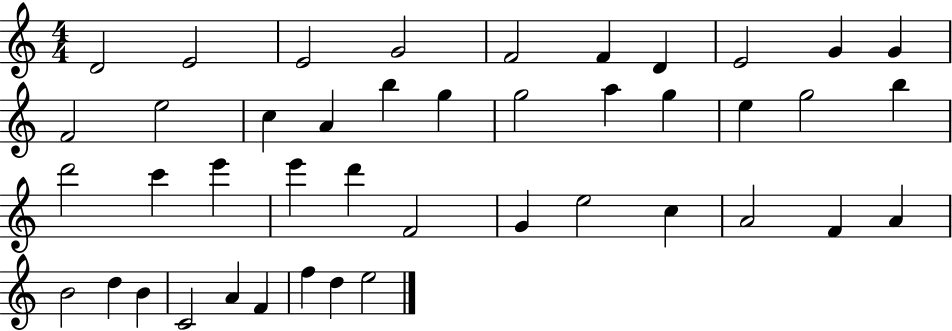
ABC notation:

X:1
T:
M:4/4
L:1/8
K:C
D4 E4 | E4 G4 | F4 F2 D2 | E4 G2 G2 |
F4 e4 | c2 A2 b2 g2 | g4 a2 g2 | e2 g4 b2 |
d'4 c'2 e'2 | e'2 d'2 F4 | G2 e4 c2 | A4 F2 A2 |
B4 d2 B2 | C4 A2 F2 | f2 d2 e4 |]